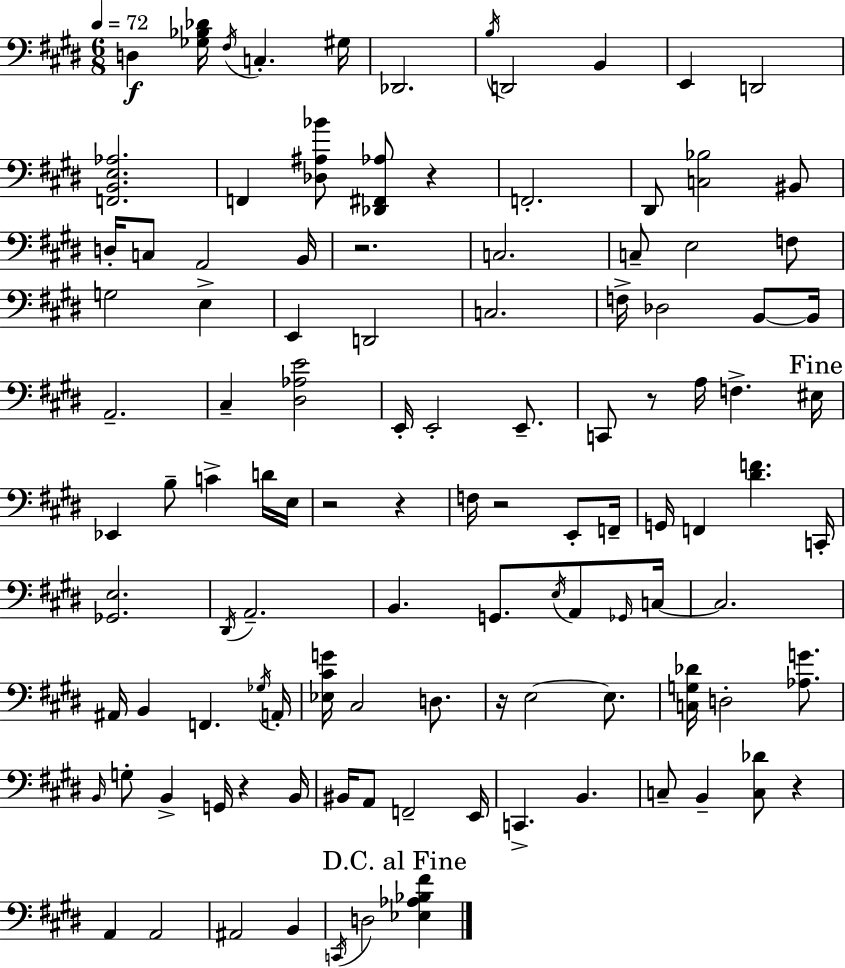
D3/q [Gb3,Bb3,Db4]/s {F#3/s} C3/q. G#3/s Db2/h. {B3/s} D2/h B2/q E2/q D2/h [F2,B2,E3,Ab3]/h. F2/q [Db3,A#3,Bb4]/e [Db2,F#2,Ab3]/e R/q F2/h. D#2/e [C3,Bb3]/h B#2/e D3/s C3/e A2/h B2/s R/h. C3/h. C3/e E3/h F3/e G3/h E3/q E2/q D2/h C3/h. F3/s Db3/h B2/e B2/s A2/h. C#3/q [D#3,Ab3,E4]/h E2/s E2/h E2/e. C2/e R/e A3/s F3/q. E#3/s Eb2/q B3/e C4/q D4/s E3/s R/h R/q F3/s R/h E2/e F2/s G2/s F2/q [D#4,F4]/q. C2/s [Gb2,E3]/h. {D#2/s} A2/h. B2/q. G2/e. {E3/s} A2/e {Gb2/s} C3/s C3/h. A#2/s B2/q F2/q. {Gb3/s} A2/s [Eb3,C#4,G4]/s C#3/h D3/e. R/s E3/h E3/e. [C3,G3,Db4]/s D3/h [Ab3,G4]/e. {B2/s} G3/e B2/q G2/s R/q B2/s B#2/s A2/e F2/h E2/s C2/q. B2/q. C3/e B2/q [C3,Db4]/e R/q A2/q A2/h A#2/h B2/q {C2/s} D3/h [Eb3,Ab3,Bb3,F#4]/q